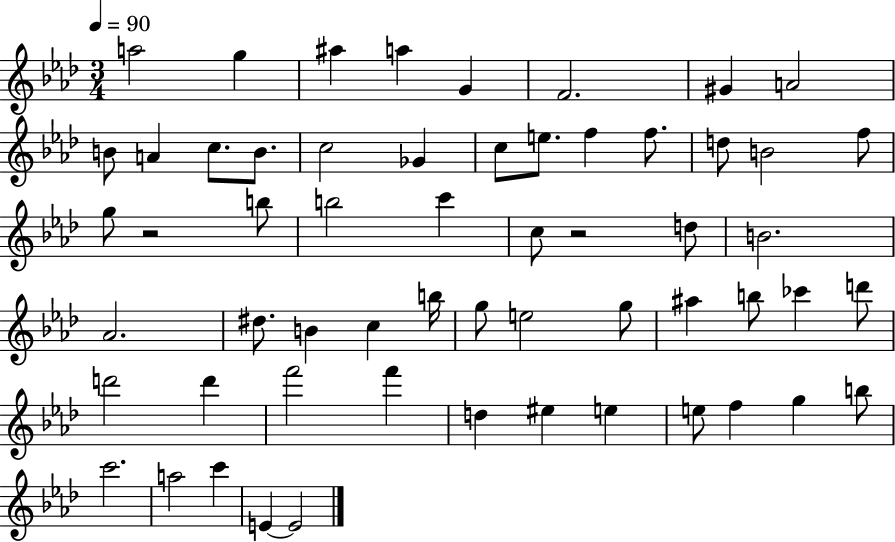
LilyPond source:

{
  \clef treble
  \numericTimeSignature
  \time 3/4
  \key aes \major
  \tempo 4 = 90
  a''2 g''4 | ais''4 a''4 g'4 | f'2. | gis'4 a'2 | \break b'8 a'4 c''8. b'8. | c''2 ges'4 | c''8 e''8. f''4 f''8. | d''8 b'2 f''8 | \break g''8 r2 b''8 | b''2 c'''4 | c''8 r2 d''8 | b'2. | \break aes'2. | dis''8. b'4 c''4 b''16 | g''8 e''2 g''8 | ais''4 b''8 ces'''4 d'''8 | \break d'''2 d'''4 | f'''2 f'''4 | d''4 eis''4 e''4 | e''8 f''4 g''4 b''8 | \break c'''2. | a''2 c'''4 | e'4~ e'2 | \bar "|."
}